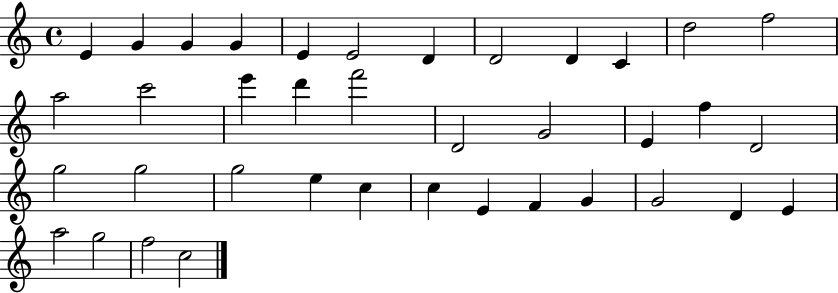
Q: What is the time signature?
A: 4/4